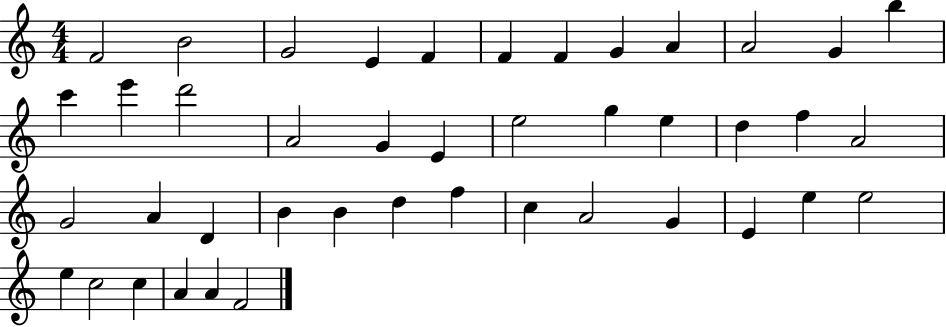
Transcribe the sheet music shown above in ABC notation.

X:1
T:
M:4/4
L:1/8
K:C
F4 B4 | G4 E2 F2 | F2 F2 G2 A2 | A4 G2 b2 |
c'2 e'2 d'4 | A4 G2 E2 | e4 g2 e2 | d2 f2 A4 |
G4 A2 D2 | B2 B2 d2 f2 | c2 A4 G2 | E2 e2 e4 |
e2 c4 c2 | A2 A2 F4 |]